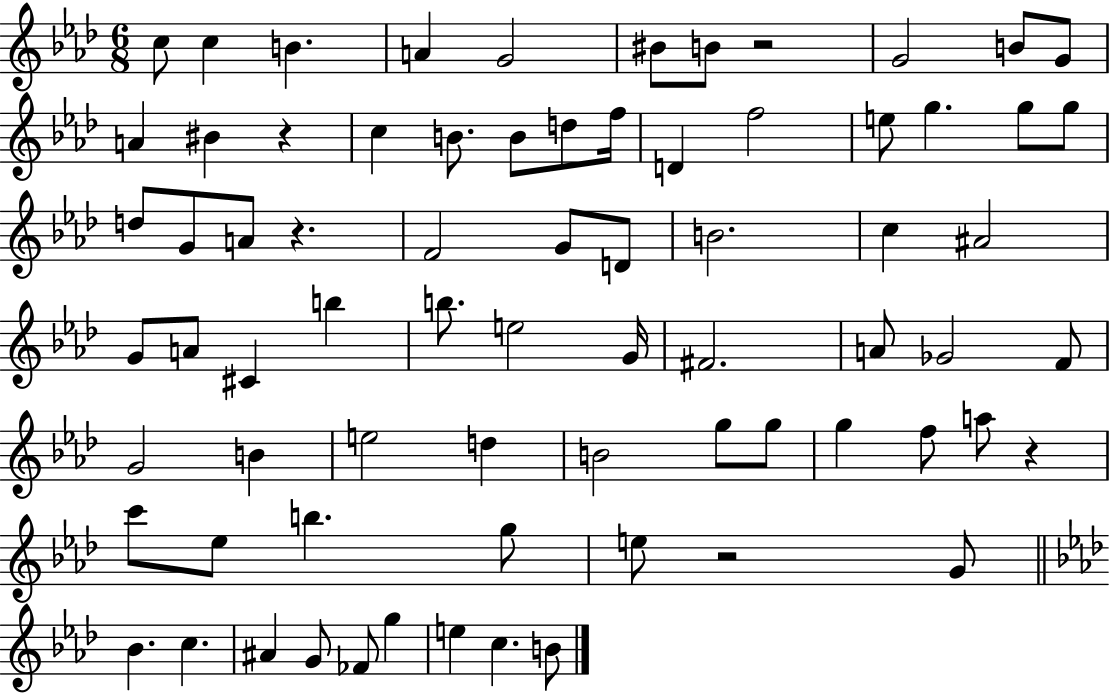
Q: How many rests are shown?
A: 5